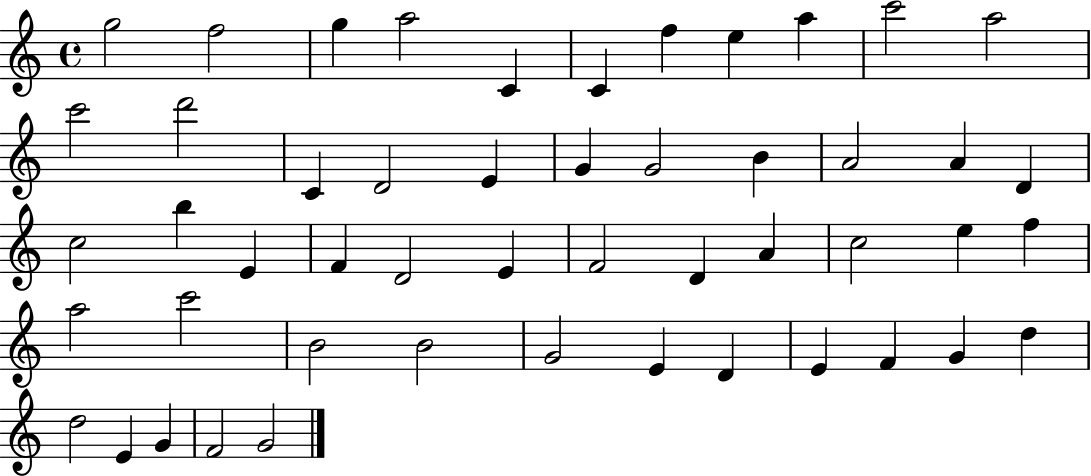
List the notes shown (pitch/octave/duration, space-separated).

G5/h F5/h G5/q A5/h C4/q C4/q F5/q E5/q A5/q C6/h A5/h C6/h D6/h C4/q D4/h E4/q G4/q G4/h B4/q A4/h A4/q D4/q C5/h B5/q E4/q F4/q D4/h E4/q F4/h D4/q A4/q C5/h E5/q F5/q A5/h C6/h B4/h B4/h G4/h E4/q D4/q E4/q F4/q G4/q D5/q D5/h E4/q G4/q F4/h G4/h